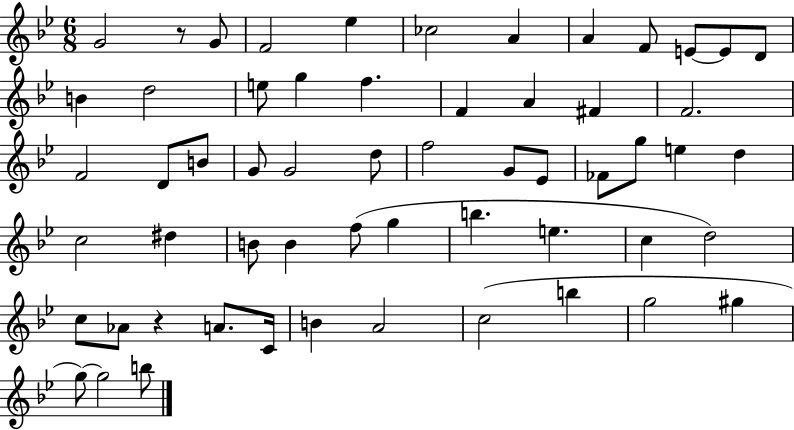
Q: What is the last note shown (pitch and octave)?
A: B5